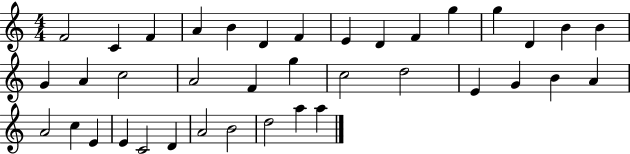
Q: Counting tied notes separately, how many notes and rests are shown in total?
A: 38